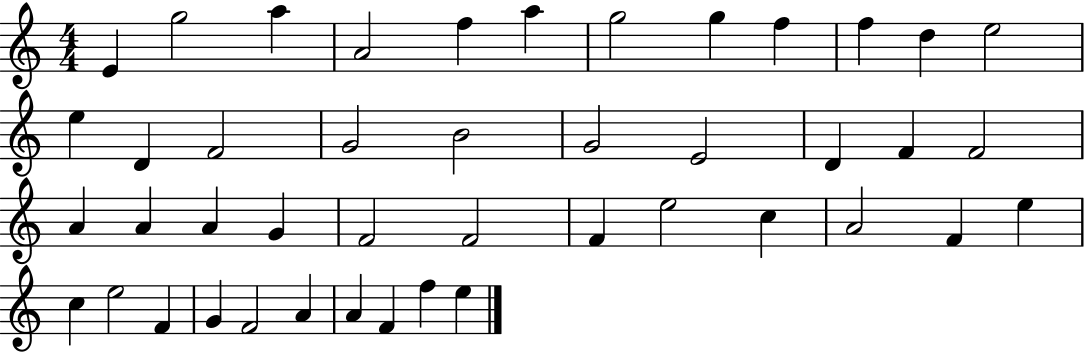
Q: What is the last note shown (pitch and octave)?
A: E5